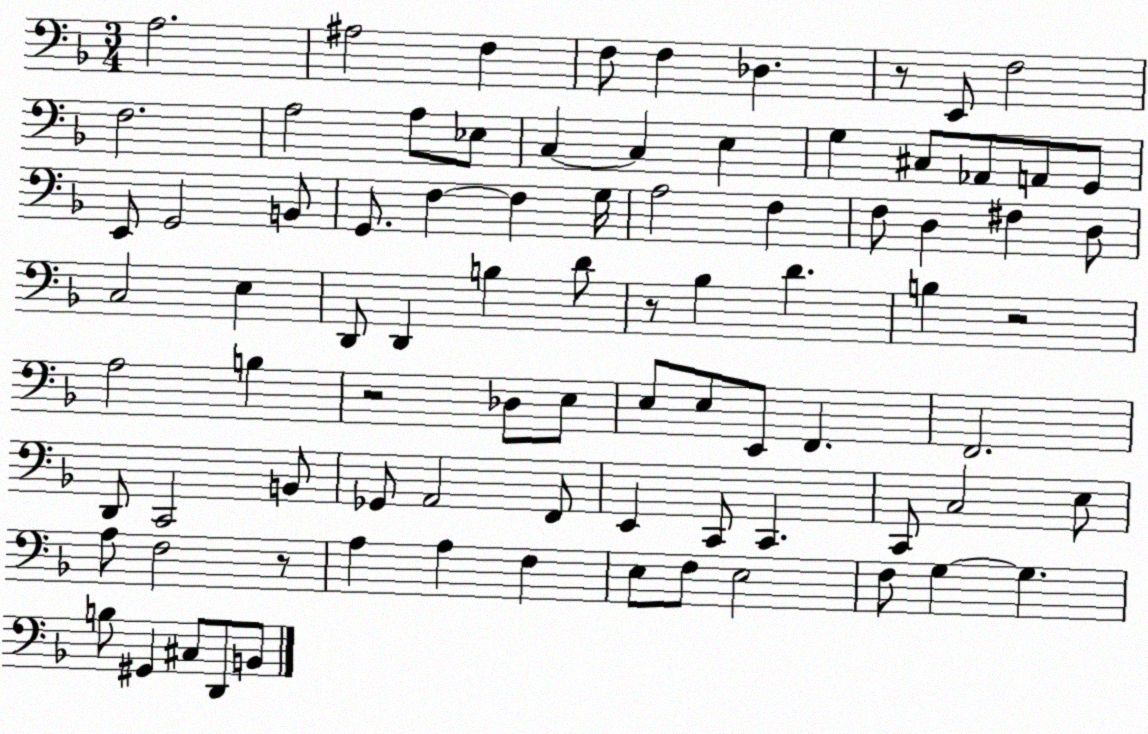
X:1
T:
M:3/4
L:1/8
K:F clef=bass
A,6 | ^A,4 F,2 | F, F,2 _D,3 | z E,, F,4 |
F,6 | A,4 A, _E, | C,2- C,2 E,2 | G,2 ^C, _A,, =A,, G,, |
E,, G,,4 =B,, | G,,3/2 F,2- F,2 G,/2 | A,4 F,2 | F, D,2 ^F,2 D, |
C,4 E,2 | D,, D,,2 =B,2 D | z B,2 D3 | =B,2 z4 |
A,4 =B,2 | z4 _D, E, | E, E, E,, F,,3 | F,,6 |
D,, C,,4 =B,, | _G,, A,,4 F,, | E,,2 C,, C,,3 | C,, C,4 E, |
A, F,4 z | A,2 A,2 F,2 | E, F, E,4 | F, G,2- G,3 |
=B, ^G,,2 ^C, D,, =B,, |]